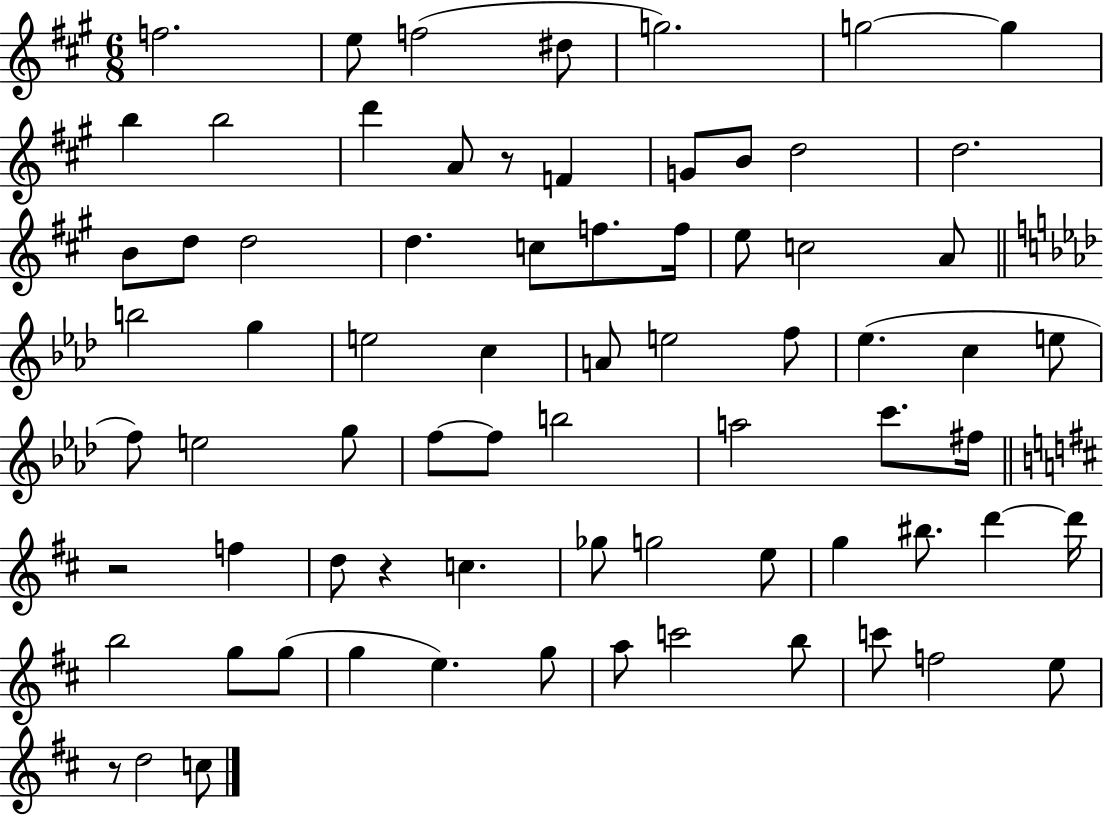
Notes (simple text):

F5/h. E5/e F5/h D#5/e G5/h. G5/h G5/q B5/q B5/h D6/q A4/e R/e F4/q G4/e B4/e D5/h D5/h. B4/e D5/e D5/h D5/q. C5/e F5/e. F5/s E5/e C5/h A4/e B5/h G5/q E5/h C5/q A4/e E5/h F5/e Eb5/q. C5/q E5/e F5/e E5/h G5/e F5/e F5/e B5/h A5/h C6/e. F#5/s R/h F5/q D5/e R/q C5/q. Gb5/e G5/h E5/e G5/q B#5/e. D6/q D6/s B5/h G5/e G5/e G5/q E5/q. G5/e A5/e C6/h B5/e C6/e F5/h E5/e R/e D5/h C5/e